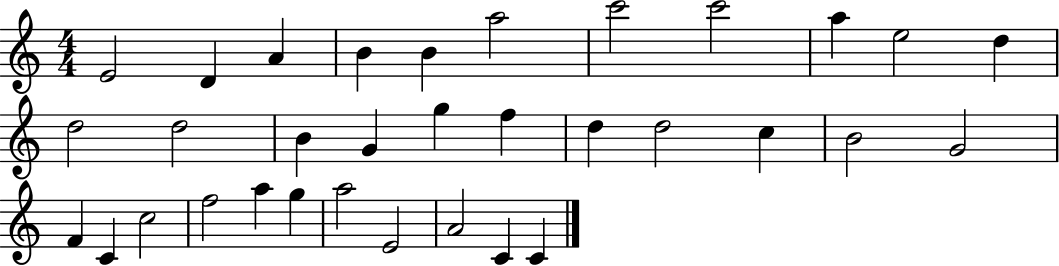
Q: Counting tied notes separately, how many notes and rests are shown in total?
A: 33